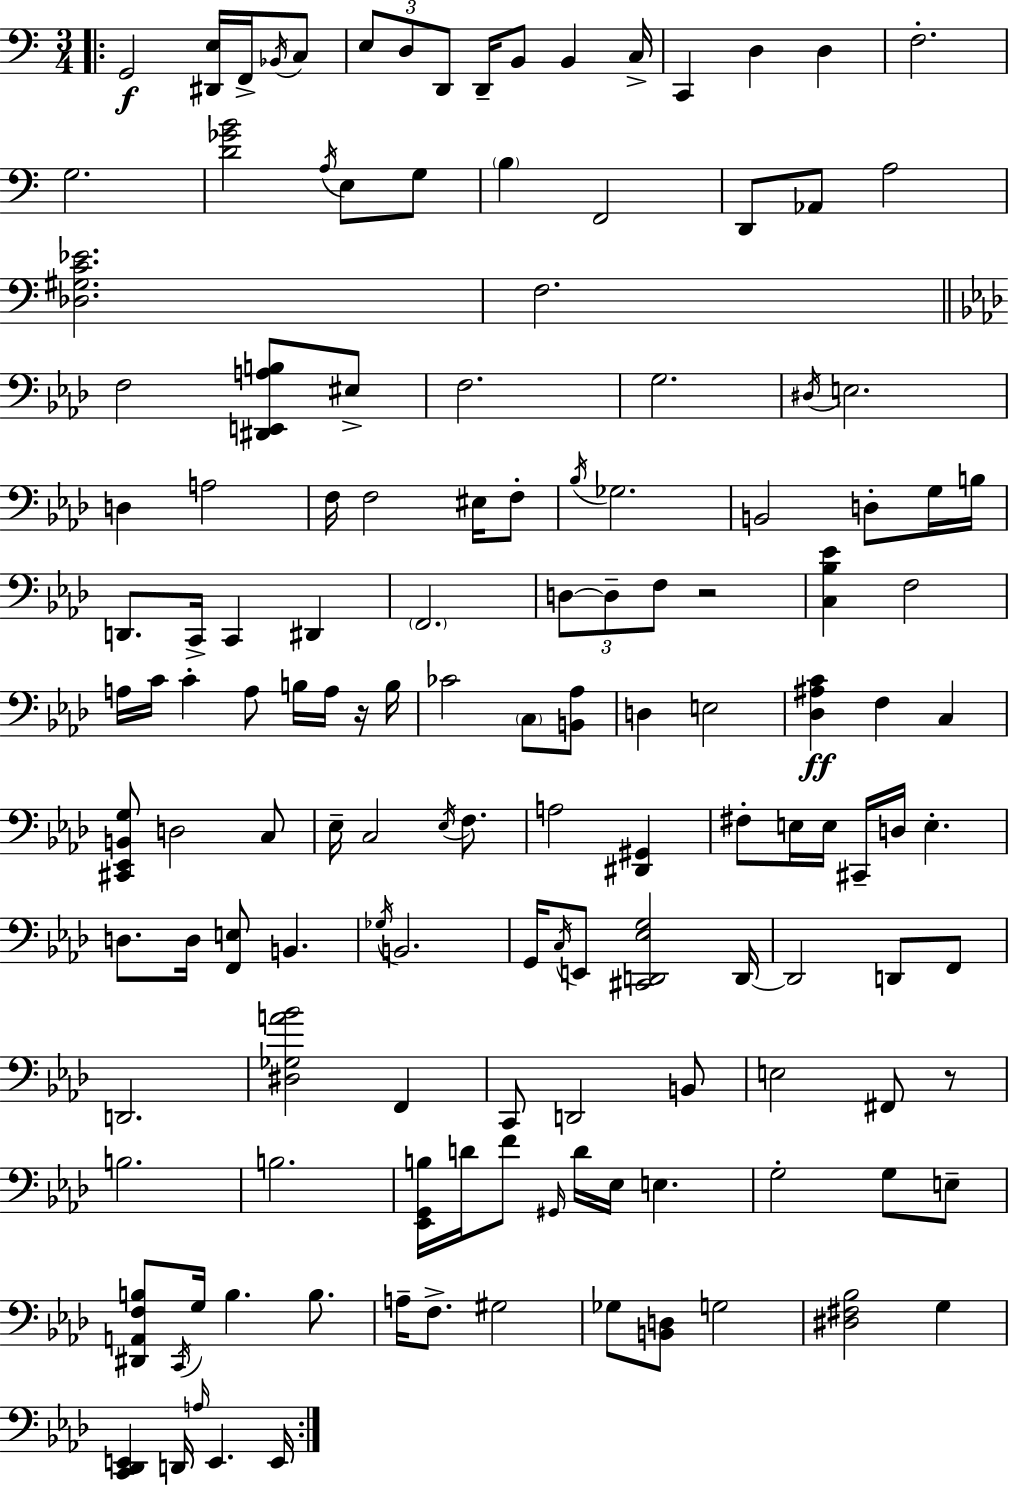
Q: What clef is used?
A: bass